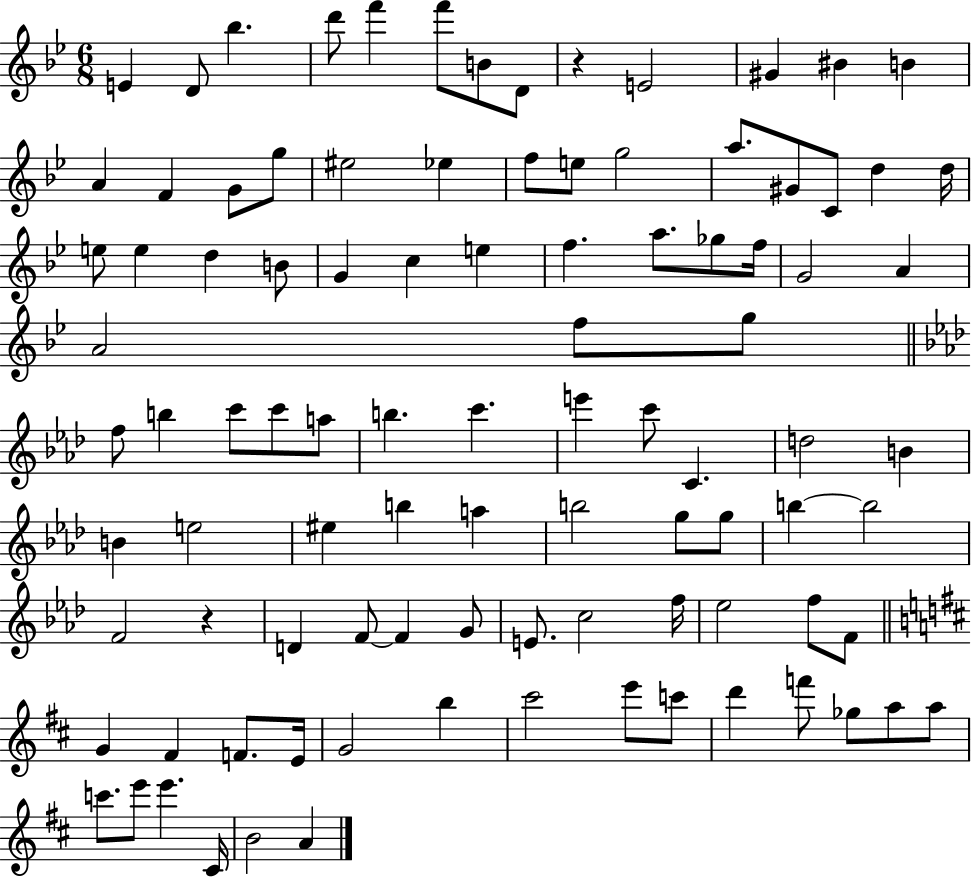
E4/q D4/e Bb5/q. D6/e F6/q F6/e B4/e D4/e R/q E4/h G#4/q B#4/q B4/q A4/q F4/q G4/e G5/e E#5/h Eb5/q F5/e E5/e G5/h A5/e. G#4/e C4/e D5/q D5/s E5/e E5/q D5/q B4/e G4/q C5/q E5/q F5/q. A5/e. Gb5/e F5/s G4/h A4/q A4/h F5/e G5/e F5/e B5/q C6/e C6/e A5/e B5/q. C6/q. E6/q C6/e C4/q. D5/h B4/q B4/q E5/h E#5/q B5/q A5/q B5/h G5/e G5/e B5/q B5/h F4/h R/q D4/q F4/e F4/q G4/e E4/e. C5/h F5/s Eb5/h F5/e F4/e G4/q F#4/q F4/e. E4/s G4/h B5/q C#6/h E6/e C6/e D6/q F6/e Gb5/e A5/e A5/e C6/e. E6/e E6/q. C#4/s B4/h A4/q